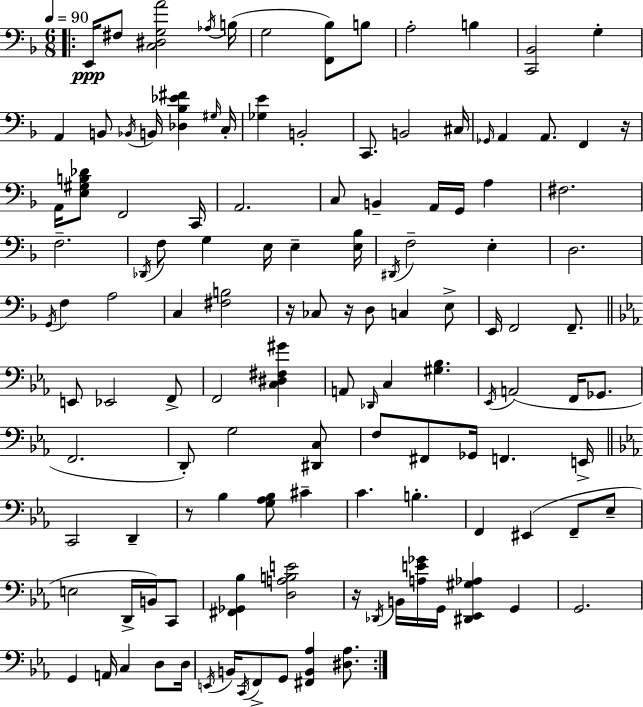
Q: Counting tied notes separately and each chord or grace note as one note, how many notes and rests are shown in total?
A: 125